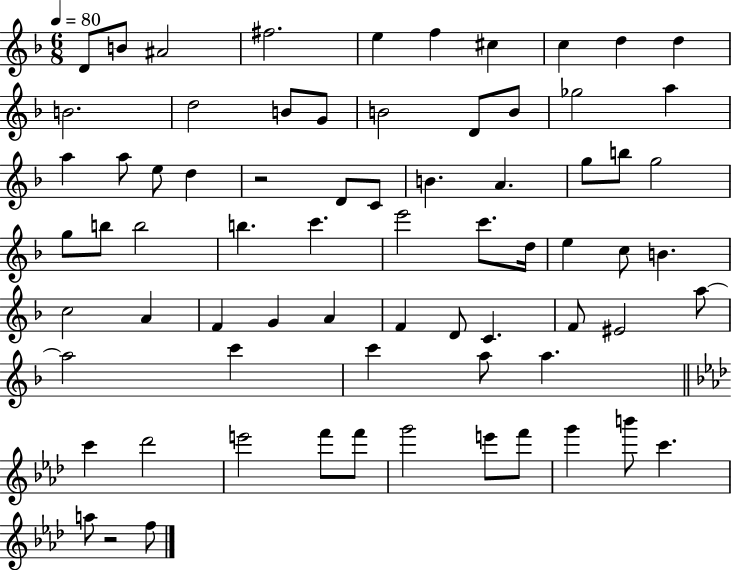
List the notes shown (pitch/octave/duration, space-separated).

D4/e B4/e A#4/h F#5/h. E5/q F5/q C#5/q C5/q D5/q D5/q B4/h. D5/h B4/e G4/e B4/h D4/e B4/e Gb5/h A5/q A5/q A5/e E5/e D5/q R/h D4/e C4/e B4/q. A4/q. G5/e B5/e G5/h G5/e B5/e B5/h B5/q. C6/q. E6/h C6/e. D5/s E5/q C5/e B4/q. C5/h A4/q F4/q G4/q A4/q F4/q D4/e C4/q. F4/e E#4/h A5/e A5/h C6/q C6/q A5/e A5/q. C6/q Db6/h E6/h F6/e F6/e G6/h E6/e F6/e G6/q B6/e C6/q. A5/e R/h F5/e